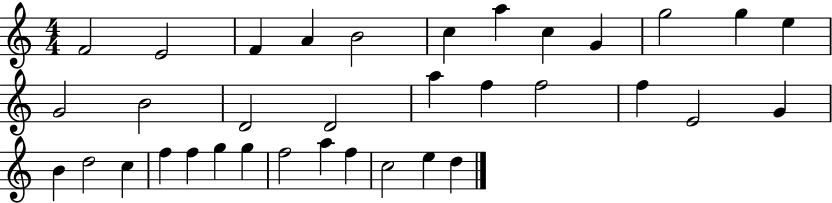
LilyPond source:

{
  \clef treble
  \numericTimeSignature
  \time 4/4
  \key c \major
  f'2 e'2 | f'4 a'4 b'2 | c''4 a''4 c''4 g'4 | g''2 g''4 e''4 | \break g'2 b'2 | d'2 d'2 | a''4 f''4 f''2 | f''4 e'2 g'4 | \break b'4 d''2 c''4 | f''4 f''4 g''4 g''4 | f''2 a''4 f''4 | c''2 e''4 d''4 | \break \bar "|."
}